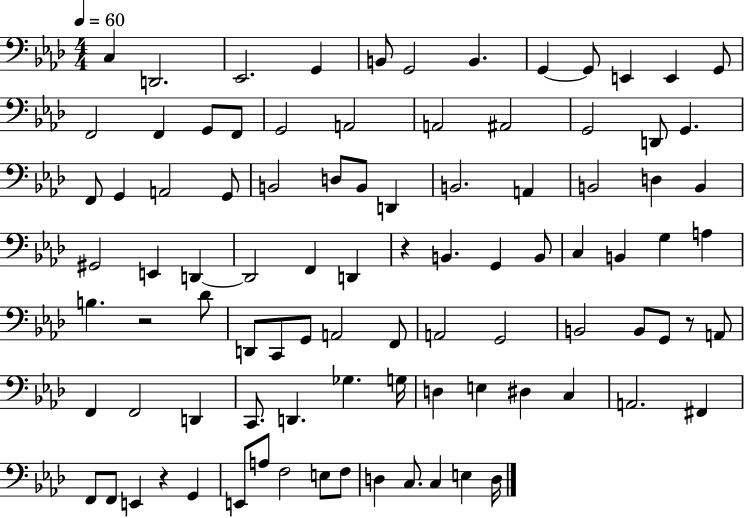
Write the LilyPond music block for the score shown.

{
  \clef bass
  \numericTimeSignature
  \time 4/4
  \key aes \major
  \tempo 4 = 60
  c4 d,2. | ees,2. g,4 | b,8 g,2 b,4. | g,4~ g,8 e,4 e,4 g,8 | \break f,2 f,4 g,8 f,8 | g,2 a,2 | a,2 ais,2 | g,2 d,8 g,4. | \break f,8 g,4 a,2 g,8 | b,2 d8 b,8 d,4 | b,2. a,4 | b,2 d4 b,4 | \break gis,2 e,4 d,4~ | d,2 f,4 d,4 | r4 b,4. g,4 b,8 | c4 b,4 g4 a4 | \break b4. r2 des'8 | d,8 c,8 g,8 a,2 f,8 | a,2 g,2 | b,2 b,8 g,8 r8 a,8 | \break f,4 f,2 d,4 | c,8. d,4. ges4. g16 | d4 e4 dis4 c4 | a,2. fis,4 | \break f,8 f,8 e,4 r4 g,4 | e,8 a8 f2 e8 f8 | d4 c8. c4 e4 d16 | \bar "|."
}